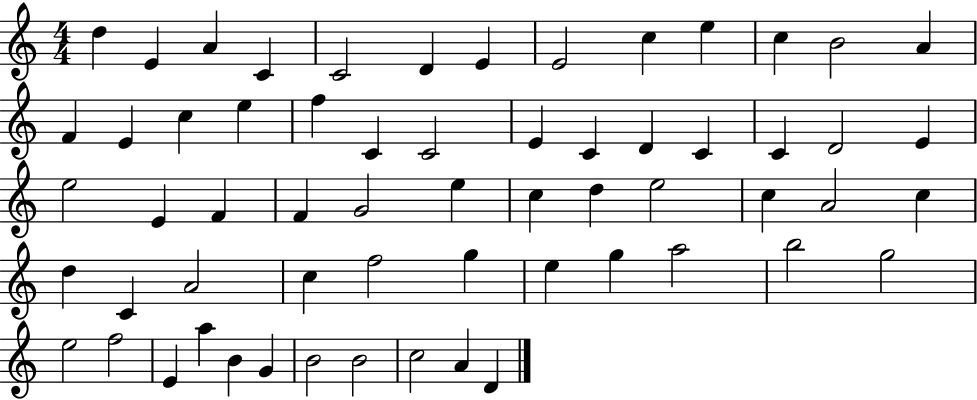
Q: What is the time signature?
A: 4/4